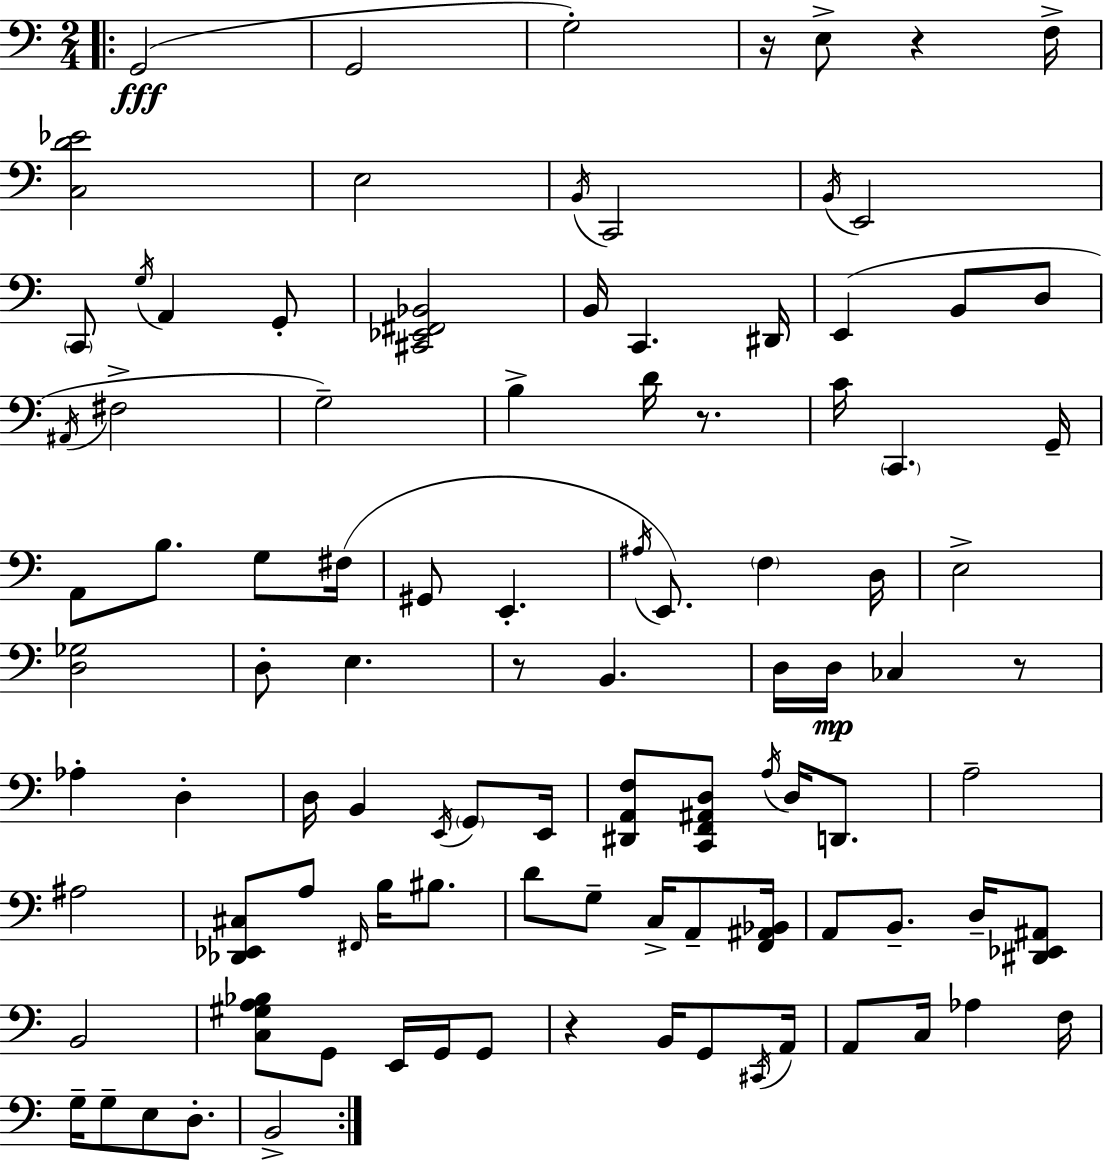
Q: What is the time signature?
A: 2/4